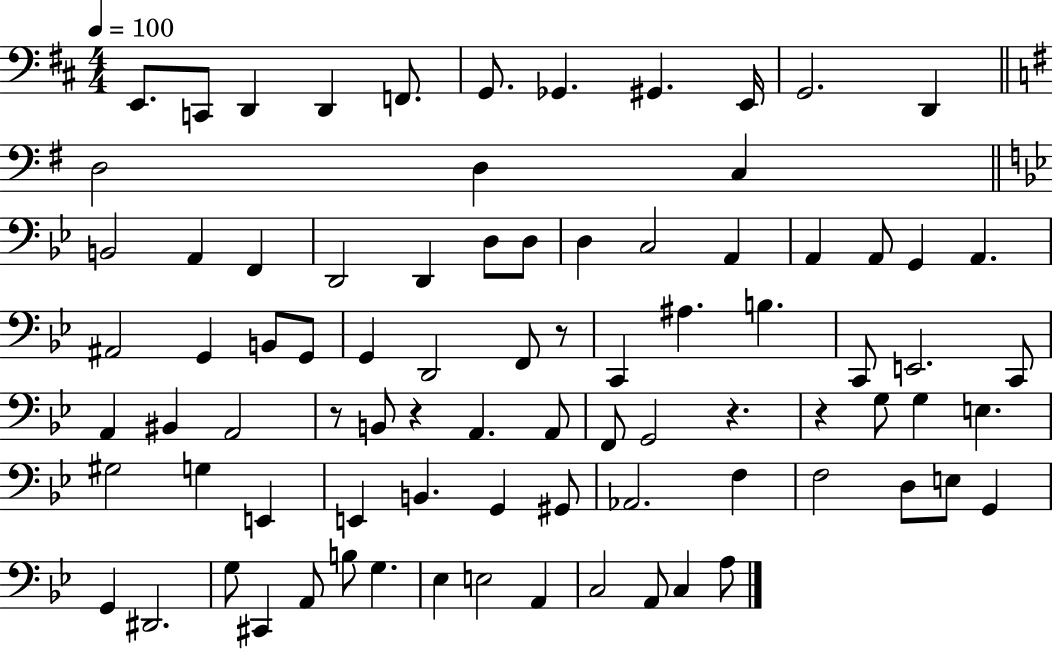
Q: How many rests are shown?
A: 5